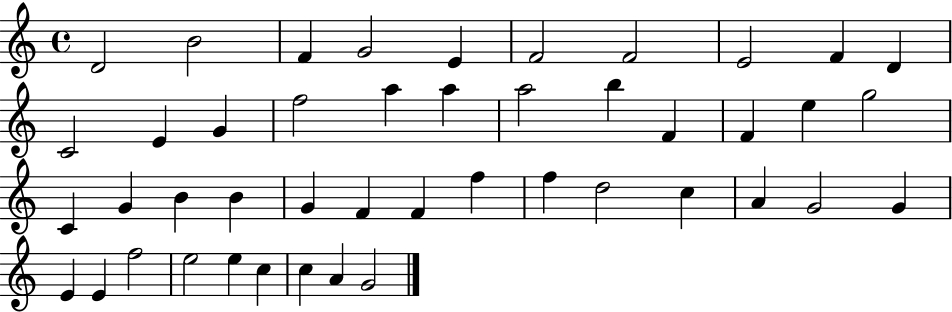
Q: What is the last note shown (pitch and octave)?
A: G4